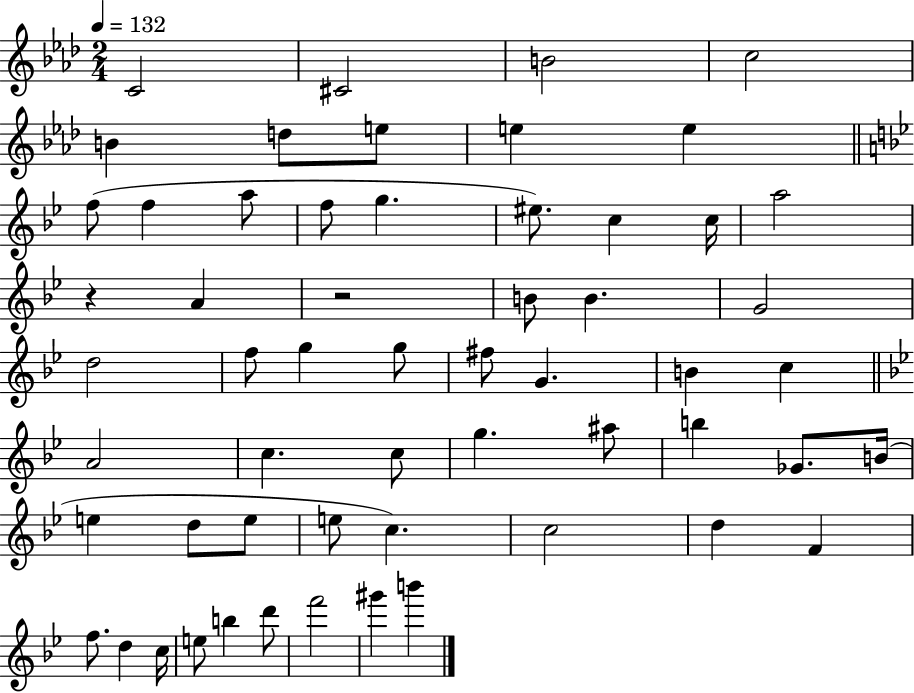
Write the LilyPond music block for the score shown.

{
  \clef treble
  \numericTimeSignature
  \time 2/4
  \key aes \major
  \tempo 4 = 132
  c'2 | cis'2 | b'2 | c''2 | \break b'4 d''8 e''8 | e''4 e''4 | \bar "||" \break \key bes \major f''8( f''4 a''8 | f''8 g''4. | eis''8.) c''4 c''16 | a''2 | \break r4 a'4 | r2 | b'8 b'4. | g'2 | \break d''2 | f''8 g''4 g''8 | fis''8 g'4. | b'4 c''4 | \break \bar "||" \break \key bes \major a'2 | c''4. c''8 | g''4. ais''8 | b''4 ges'8. b'16( | \break e''4 d''8 e''8 | e''8 c''4.) | c''2 | d''4 f'4 | \break f''8. d''4 c''16 | e''8 b''4 d'''8 | f'''2 | gis'''4 b'''4 | \break \bar "|."
}